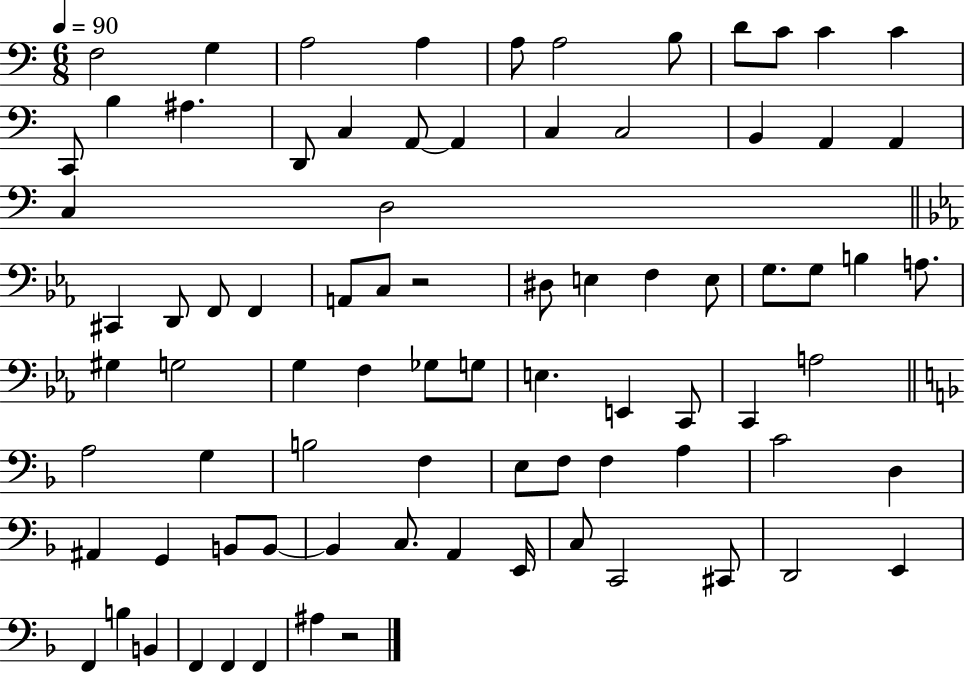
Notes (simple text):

F3/h G3/q A3/h A3/q A3/e A3/h B3/e D4/e C4/e C4/q C4/q C2/e B3/q A#3/q. D2/e C3/q A2/e A2/q C3/q C3/h B2/q A2/q A2/q C3/q D3/h C#2/q D2/e F2/e F2/q A2/e C3/e R/h D#3/e E3/q F3/q E3/e G3/e. G3/e B3/q A3/e. G#3/q G3/h G3/q F3/q Gb3/e G3/e E3/q. E2/q C2/e C2/q A3/h A3/h G3/q B3/h F3/q E3/e F3/e F3/q A3/q C4/h D3/q A#2/q G2/q B2/e B2/e B2/q C3/e. A2/q E2/s C3/e C2/h C#2/e D2/h E2/q F2/q B3/q B2/q F2/q F2/q F2/q A#3/q R/h